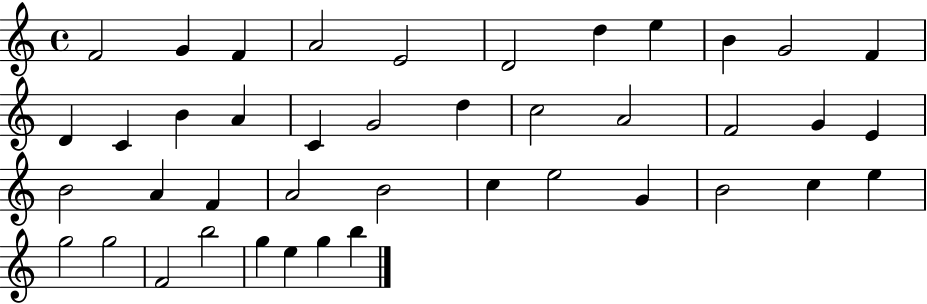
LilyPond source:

{
  \clef treble
  \time 4/4
  \defaultTimeSignature
  \key c \major
  f'2 g'4 f'4 | a'2 e'2 | d'2 d''4 e''4 | b'4 g'2 f'4 | \break d'4 c'4 b'4 a'4 | c'4 g'2 d''4 | c''2 a'2 | f'2 g'4 e'4 | \break b'2 a'4 f'4 | a'2 b'2 | c''4 e''2 g'4 | b'2 c''4 e''4 | \break g''2 g''2 | f'2 b''2 | g''4 e''4 g''4 b''4 | \bar "|."
}